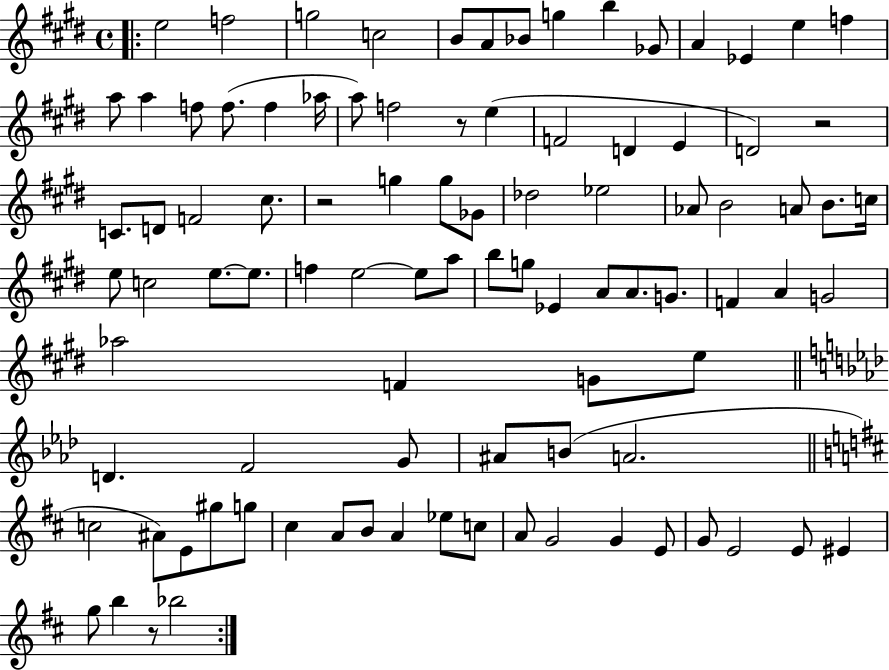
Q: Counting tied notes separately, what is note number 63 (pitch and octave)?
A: D4